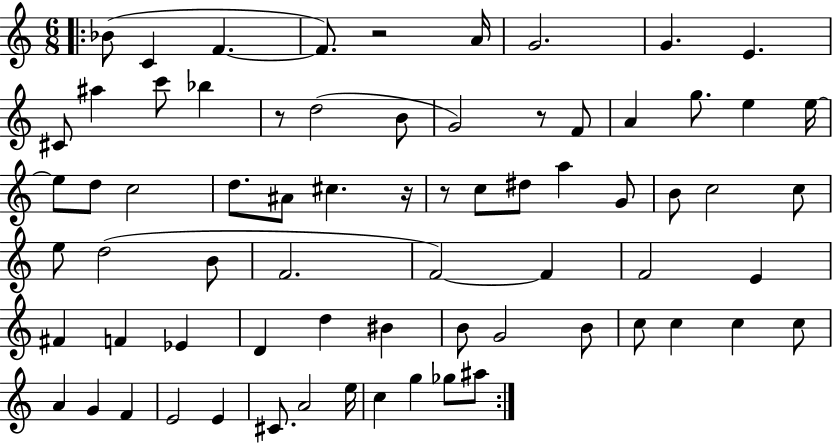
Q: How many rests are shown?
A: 5